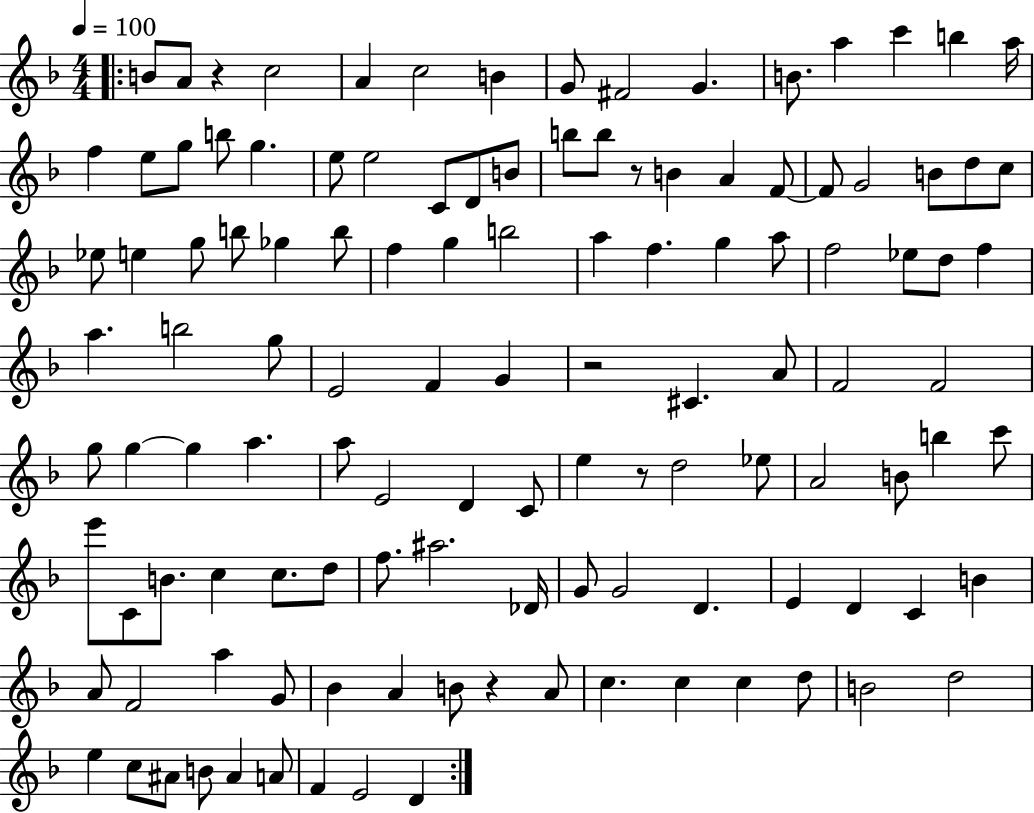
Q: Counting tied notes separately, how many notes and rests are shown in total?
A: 120